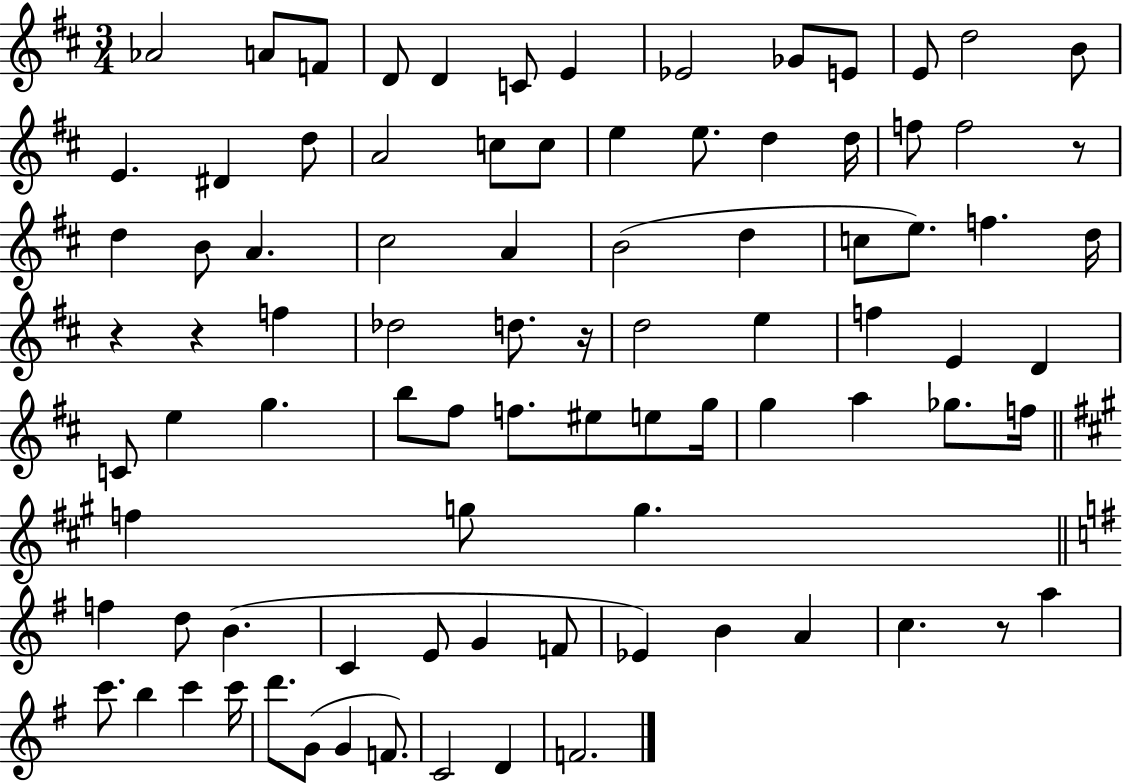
X:1
T:
M:3/4
L:1/8
K:D
_A4 =A =F | D D2 =C E2 | _E4 _G =E | E d4 B |
E3 ^D2 =d | A4 =c =c | e2 e3/2 d2 d/2 | =f =f4 z |
d2 B A3 | c4 A2 | (B4 d2 | =c e3/2) =f3 d/2 |
z2 z2 =f2 | _d4 =d3/2 z/2 | d4 e2 | =f2 E2 D2 |
=C e2 g3 | b f =f3/2 ^e =e g/2 | g2 a2 _g3/2 =f/2 ||
K:A
=f2 =g =g3 ||
K:G
=f2 d (B3 | C2 E G2 =F | _E2) B2 A2 | c3 z a2 |
c'3/2 b2 c'2 c'/2 | d'3/2 (G G2 =F3/2) | C4 D2 | =F6 |]